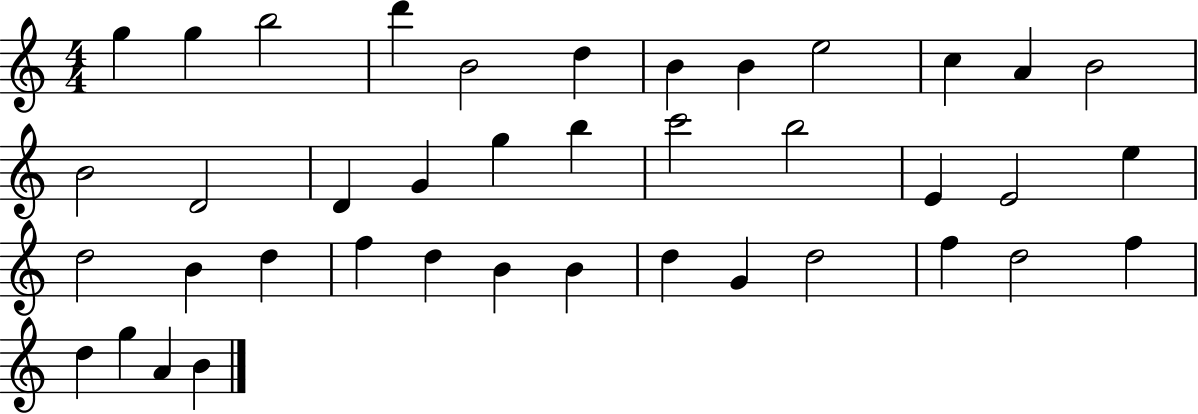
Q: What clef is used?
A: treble